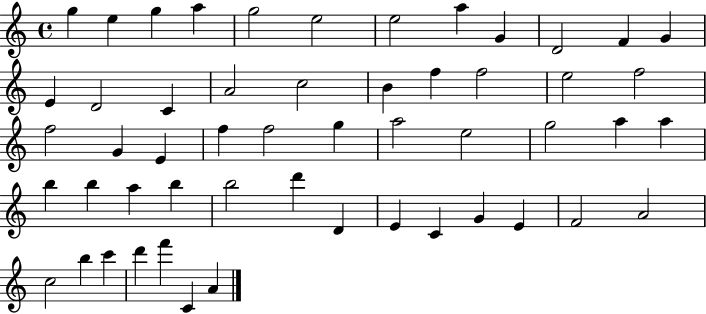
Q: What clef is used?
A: treble